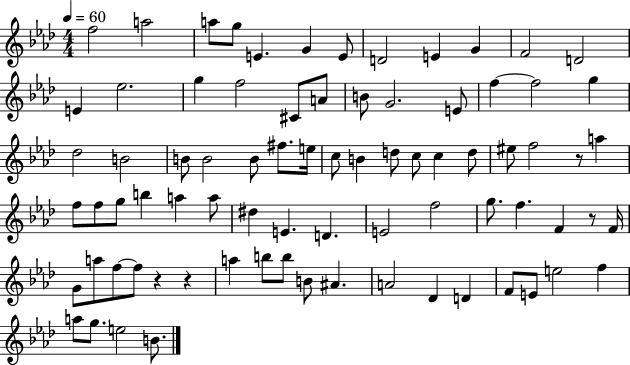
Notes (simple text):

F5/h A5/h A5/e G5/e E4/q. G4/q E4/e D4/h E4/q G4/q F4/h D4/h E4/q Eb5/h. G5/q F5/h C#4/e A4/e B4/e G4/h. E4/e F5/q F5/h G5/q Db5/h B4/h B4/e B4/h B4/e F#5/e. E5/s C5/e B4/q D5/e C5/e C5/q D5/e E#5/e F5/h R/e A5/q F5/e F5/e G5/e B5/q A5/q A5/e D#5/q E4/q. D4/q. E4/h F5/h G5/e. F5/q. F4/q R/e F4/s G4/e A5/e F5/e F5/e R/q R/q A5/q B5/e B5/e B4/e A#4/q. A4/h Db4/q D4/q F4/e E4/e E5/h F5/q A5/e G5/e. E5/h B4/e.